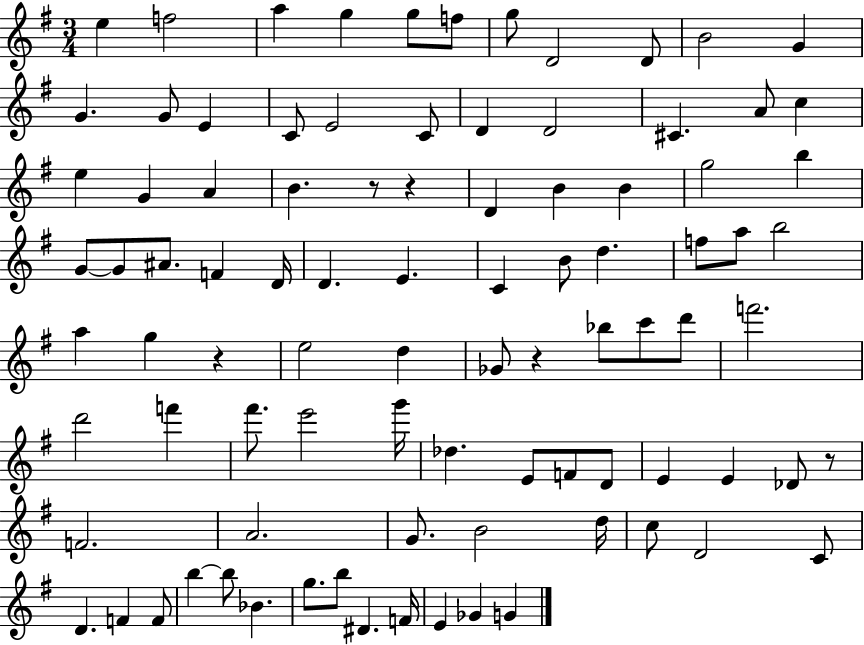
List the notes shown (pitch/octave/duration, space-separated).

E5/q F5/h A5/q G5/q G5/e F5/e G5/e D4/h D4/e B4/h G4/q G4/q. G4/e E4/q C4/e E4/h C4/e D4/q D4/h C#4/q. A4/e C5/q E5/q G4/q A4/q B4/q. R/e R/q D4/q B4/q B4/q G5/h B5/q G4/e G4/e A#4/e. F4/q D4/s D4/q. E4/q. C4/q B4/e D5/q. F5/e A5/e B5/h A5/q G5/q R/q E5/h D5/q Gb4/e R/q Bb5/e C6/e D6/e F6/h. D6/h F6/q F#6/e. E6/h G6/s Db5/q. E4/e F4/e D4/e E4/q E4/q Db4/e R/e F4/h. A4/h. G4/e. B4/h D5/s C5/e D4/h C4/e D4/q. F4/q F4/e B5/q B5/e Bb4/q. G5/e. B5/e D#4/q. F4/s E4/q Gb4/q G4/q